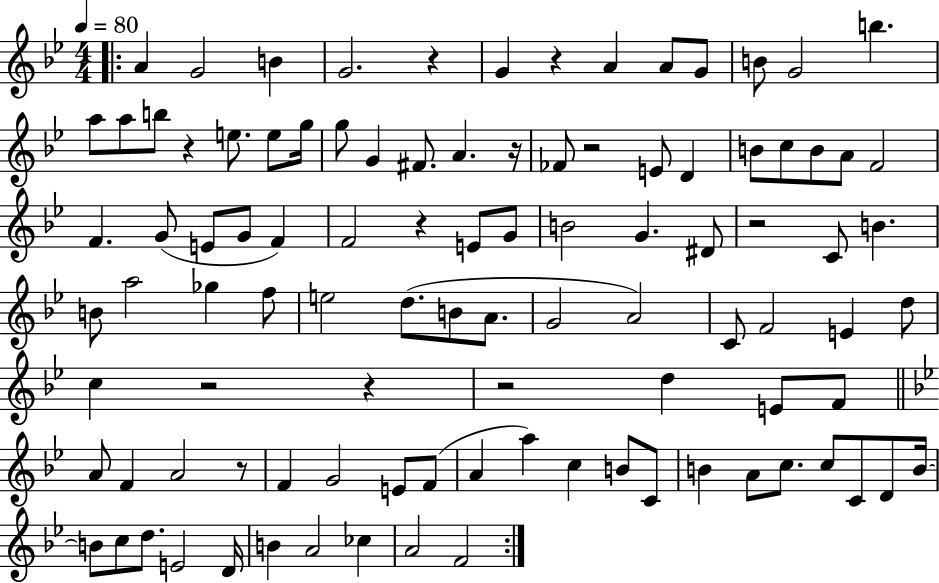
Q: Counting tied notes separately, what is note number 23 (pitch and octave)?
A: E4